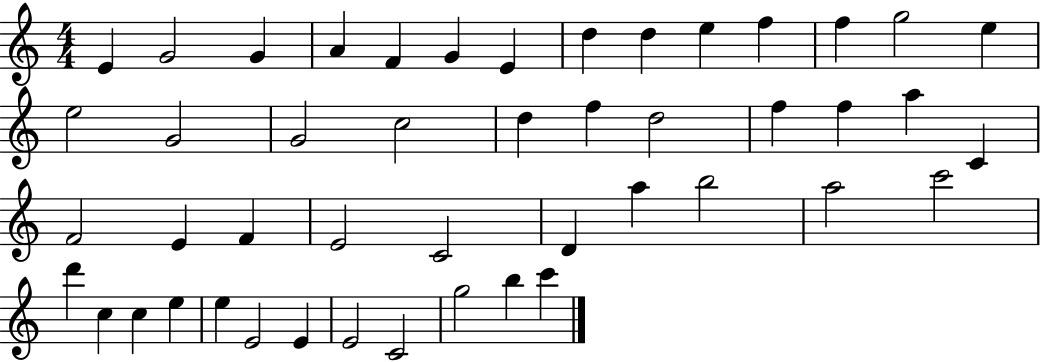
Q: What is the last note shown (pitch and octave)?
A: C6